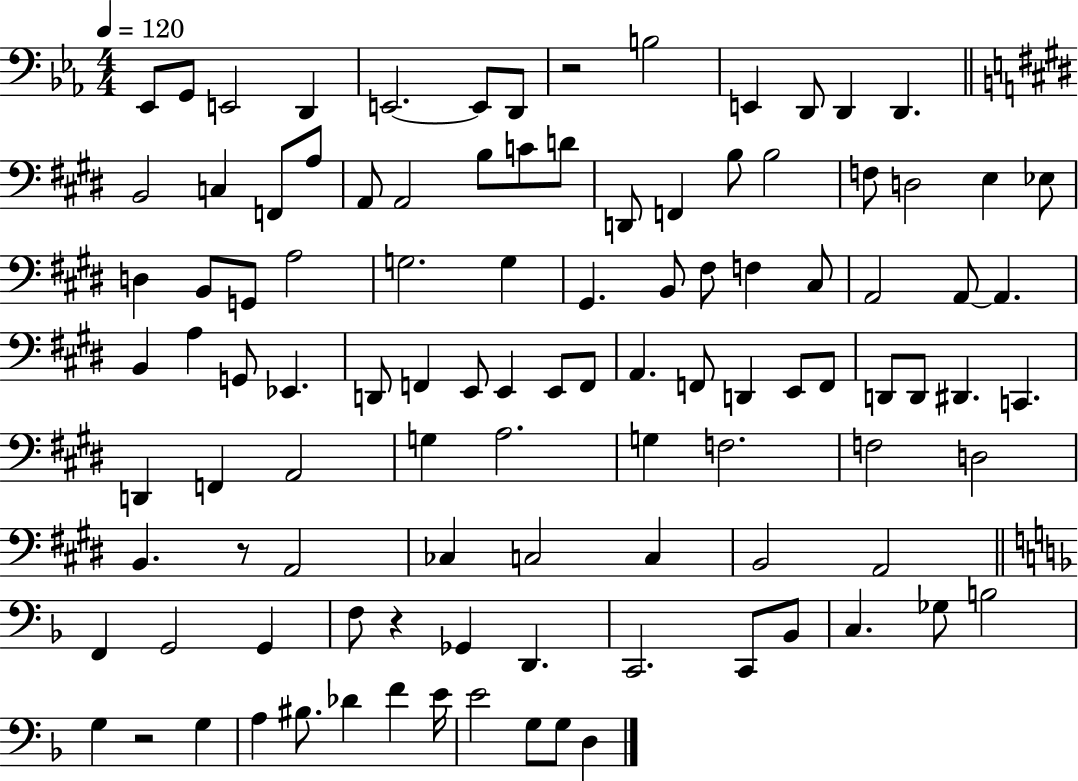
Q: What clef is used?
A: bass